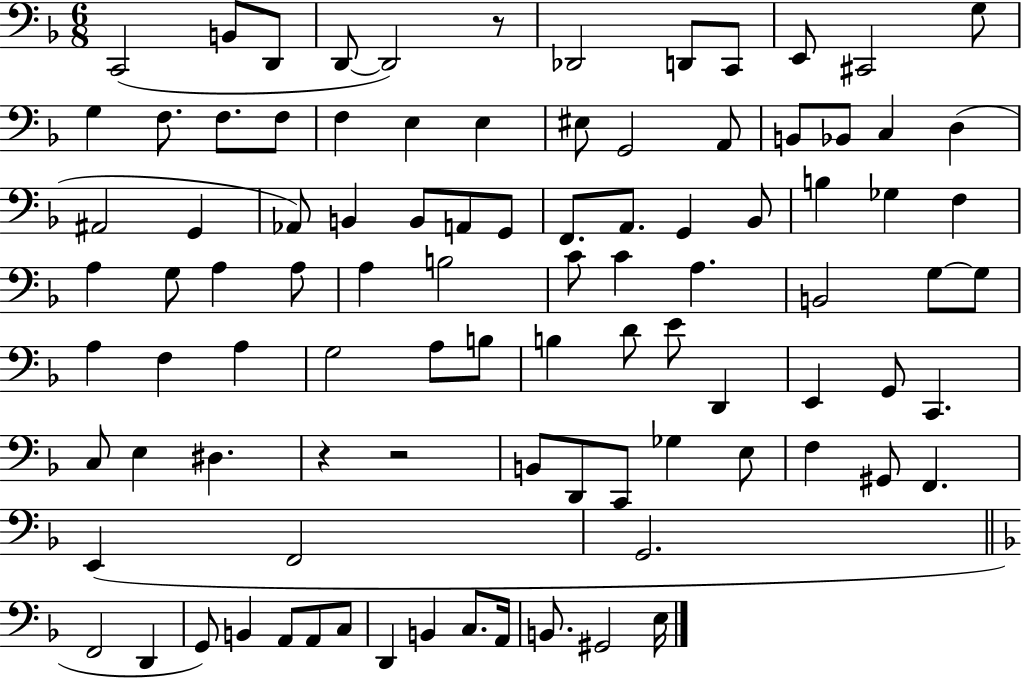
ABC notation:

X:1
T:
M:6/8
L:1/8
K:F clef=bass
(C,,4 =B,, D,, | D,,- D,,4) z | _D,,4 =D,, C,, | E,, ^C,,4 G, |
G,2 F,3/2 F,3/2 F, | F,2 E,2 E,2 | ^E, G,,4 A,, | =B,, _B,, C,2 (D,2 |
^A,,4 G,,2 | _A,,) =B,,2 =B,, =A,, G,, | F,,3/2 A,,3/2 G,,2 B,, | =B,2 _G,2 F,2 |
A,2 G, A,2 A, | A,2 =B,4 | C C2 A,3 | =B,,4 G,- G, |
A,2 F,2 A,2 | G,4 A, =B, | =B,2 D E D,,2 | E,,2 G,, C,,3 |
C, E,2 ^D,3 | z2 z4 | =B,, D,, C,, _G,2 E, | F,2 ^G,, F,,3 |
(E,,2 F,,4 | G,,6 ||
K:Dm clef=bass
F,,4 D,,2 | G,,) =B,,2 A,, A,, C, | D,,2 =B,,2 C,3/2 A,,/2 | =B,,3/2 ^G,,4 E,/2 |]